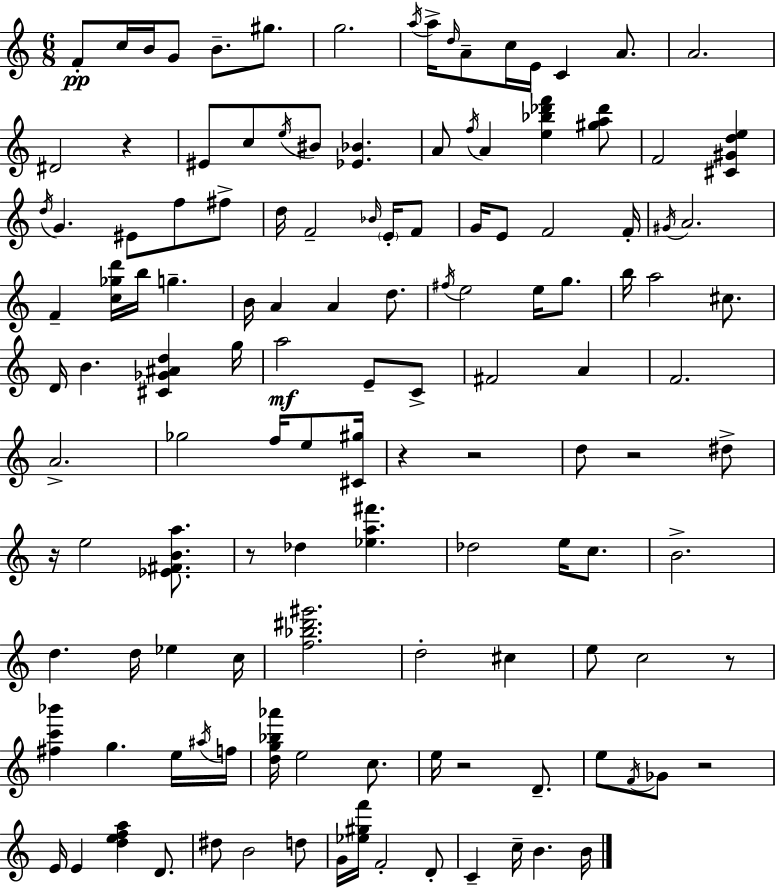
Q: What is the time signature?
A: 6/8